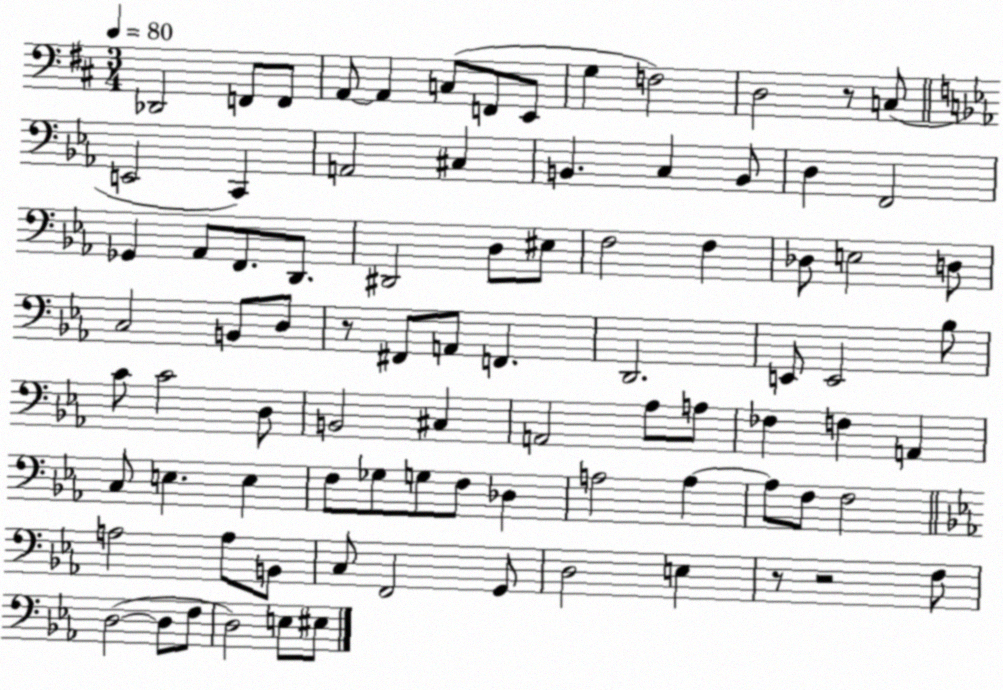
X:1
T:
M:3/4
L:1/8
Q:1/4=80
K:D clef=bass
_D,,4 =F,, =F,, | A,,- A,,2 (=C, =F,, E,, | G,2 =F,4) | D,4 z (=C, ||
K:Eb clef=bass
=E,,4 C,,2) | =A,,4 ^C,2 | =B,,3 C,2 =B,, | D,2 F,,4 |
_G,,2 A,, F,,3/2 D,,3/2 | ^D,,4 =D, ^E, | F,4 F,2 | _D, =E,4 =D, |
C,4 =B,, D, | z ^F,, =A,, =F,,3 | D,,6 | =E,, =E,,4 B, |
C C4 D, | =B,,4 ^C,2 | =A,,4 _A, =A, | _F,2 =F,2 =A,,2 |
C, =E,3 =E,2 | F, _G, =G, F, _D,2 | =A,4 =A,2- | =A, F, F,4 ||
K:Eb clef=bass
=A,4 =A, =B,, | C, F,,4 G,, | D,4 =E,2 | z z4 F, |
(D,4- D, F, | D,4) =E, ^E, |]